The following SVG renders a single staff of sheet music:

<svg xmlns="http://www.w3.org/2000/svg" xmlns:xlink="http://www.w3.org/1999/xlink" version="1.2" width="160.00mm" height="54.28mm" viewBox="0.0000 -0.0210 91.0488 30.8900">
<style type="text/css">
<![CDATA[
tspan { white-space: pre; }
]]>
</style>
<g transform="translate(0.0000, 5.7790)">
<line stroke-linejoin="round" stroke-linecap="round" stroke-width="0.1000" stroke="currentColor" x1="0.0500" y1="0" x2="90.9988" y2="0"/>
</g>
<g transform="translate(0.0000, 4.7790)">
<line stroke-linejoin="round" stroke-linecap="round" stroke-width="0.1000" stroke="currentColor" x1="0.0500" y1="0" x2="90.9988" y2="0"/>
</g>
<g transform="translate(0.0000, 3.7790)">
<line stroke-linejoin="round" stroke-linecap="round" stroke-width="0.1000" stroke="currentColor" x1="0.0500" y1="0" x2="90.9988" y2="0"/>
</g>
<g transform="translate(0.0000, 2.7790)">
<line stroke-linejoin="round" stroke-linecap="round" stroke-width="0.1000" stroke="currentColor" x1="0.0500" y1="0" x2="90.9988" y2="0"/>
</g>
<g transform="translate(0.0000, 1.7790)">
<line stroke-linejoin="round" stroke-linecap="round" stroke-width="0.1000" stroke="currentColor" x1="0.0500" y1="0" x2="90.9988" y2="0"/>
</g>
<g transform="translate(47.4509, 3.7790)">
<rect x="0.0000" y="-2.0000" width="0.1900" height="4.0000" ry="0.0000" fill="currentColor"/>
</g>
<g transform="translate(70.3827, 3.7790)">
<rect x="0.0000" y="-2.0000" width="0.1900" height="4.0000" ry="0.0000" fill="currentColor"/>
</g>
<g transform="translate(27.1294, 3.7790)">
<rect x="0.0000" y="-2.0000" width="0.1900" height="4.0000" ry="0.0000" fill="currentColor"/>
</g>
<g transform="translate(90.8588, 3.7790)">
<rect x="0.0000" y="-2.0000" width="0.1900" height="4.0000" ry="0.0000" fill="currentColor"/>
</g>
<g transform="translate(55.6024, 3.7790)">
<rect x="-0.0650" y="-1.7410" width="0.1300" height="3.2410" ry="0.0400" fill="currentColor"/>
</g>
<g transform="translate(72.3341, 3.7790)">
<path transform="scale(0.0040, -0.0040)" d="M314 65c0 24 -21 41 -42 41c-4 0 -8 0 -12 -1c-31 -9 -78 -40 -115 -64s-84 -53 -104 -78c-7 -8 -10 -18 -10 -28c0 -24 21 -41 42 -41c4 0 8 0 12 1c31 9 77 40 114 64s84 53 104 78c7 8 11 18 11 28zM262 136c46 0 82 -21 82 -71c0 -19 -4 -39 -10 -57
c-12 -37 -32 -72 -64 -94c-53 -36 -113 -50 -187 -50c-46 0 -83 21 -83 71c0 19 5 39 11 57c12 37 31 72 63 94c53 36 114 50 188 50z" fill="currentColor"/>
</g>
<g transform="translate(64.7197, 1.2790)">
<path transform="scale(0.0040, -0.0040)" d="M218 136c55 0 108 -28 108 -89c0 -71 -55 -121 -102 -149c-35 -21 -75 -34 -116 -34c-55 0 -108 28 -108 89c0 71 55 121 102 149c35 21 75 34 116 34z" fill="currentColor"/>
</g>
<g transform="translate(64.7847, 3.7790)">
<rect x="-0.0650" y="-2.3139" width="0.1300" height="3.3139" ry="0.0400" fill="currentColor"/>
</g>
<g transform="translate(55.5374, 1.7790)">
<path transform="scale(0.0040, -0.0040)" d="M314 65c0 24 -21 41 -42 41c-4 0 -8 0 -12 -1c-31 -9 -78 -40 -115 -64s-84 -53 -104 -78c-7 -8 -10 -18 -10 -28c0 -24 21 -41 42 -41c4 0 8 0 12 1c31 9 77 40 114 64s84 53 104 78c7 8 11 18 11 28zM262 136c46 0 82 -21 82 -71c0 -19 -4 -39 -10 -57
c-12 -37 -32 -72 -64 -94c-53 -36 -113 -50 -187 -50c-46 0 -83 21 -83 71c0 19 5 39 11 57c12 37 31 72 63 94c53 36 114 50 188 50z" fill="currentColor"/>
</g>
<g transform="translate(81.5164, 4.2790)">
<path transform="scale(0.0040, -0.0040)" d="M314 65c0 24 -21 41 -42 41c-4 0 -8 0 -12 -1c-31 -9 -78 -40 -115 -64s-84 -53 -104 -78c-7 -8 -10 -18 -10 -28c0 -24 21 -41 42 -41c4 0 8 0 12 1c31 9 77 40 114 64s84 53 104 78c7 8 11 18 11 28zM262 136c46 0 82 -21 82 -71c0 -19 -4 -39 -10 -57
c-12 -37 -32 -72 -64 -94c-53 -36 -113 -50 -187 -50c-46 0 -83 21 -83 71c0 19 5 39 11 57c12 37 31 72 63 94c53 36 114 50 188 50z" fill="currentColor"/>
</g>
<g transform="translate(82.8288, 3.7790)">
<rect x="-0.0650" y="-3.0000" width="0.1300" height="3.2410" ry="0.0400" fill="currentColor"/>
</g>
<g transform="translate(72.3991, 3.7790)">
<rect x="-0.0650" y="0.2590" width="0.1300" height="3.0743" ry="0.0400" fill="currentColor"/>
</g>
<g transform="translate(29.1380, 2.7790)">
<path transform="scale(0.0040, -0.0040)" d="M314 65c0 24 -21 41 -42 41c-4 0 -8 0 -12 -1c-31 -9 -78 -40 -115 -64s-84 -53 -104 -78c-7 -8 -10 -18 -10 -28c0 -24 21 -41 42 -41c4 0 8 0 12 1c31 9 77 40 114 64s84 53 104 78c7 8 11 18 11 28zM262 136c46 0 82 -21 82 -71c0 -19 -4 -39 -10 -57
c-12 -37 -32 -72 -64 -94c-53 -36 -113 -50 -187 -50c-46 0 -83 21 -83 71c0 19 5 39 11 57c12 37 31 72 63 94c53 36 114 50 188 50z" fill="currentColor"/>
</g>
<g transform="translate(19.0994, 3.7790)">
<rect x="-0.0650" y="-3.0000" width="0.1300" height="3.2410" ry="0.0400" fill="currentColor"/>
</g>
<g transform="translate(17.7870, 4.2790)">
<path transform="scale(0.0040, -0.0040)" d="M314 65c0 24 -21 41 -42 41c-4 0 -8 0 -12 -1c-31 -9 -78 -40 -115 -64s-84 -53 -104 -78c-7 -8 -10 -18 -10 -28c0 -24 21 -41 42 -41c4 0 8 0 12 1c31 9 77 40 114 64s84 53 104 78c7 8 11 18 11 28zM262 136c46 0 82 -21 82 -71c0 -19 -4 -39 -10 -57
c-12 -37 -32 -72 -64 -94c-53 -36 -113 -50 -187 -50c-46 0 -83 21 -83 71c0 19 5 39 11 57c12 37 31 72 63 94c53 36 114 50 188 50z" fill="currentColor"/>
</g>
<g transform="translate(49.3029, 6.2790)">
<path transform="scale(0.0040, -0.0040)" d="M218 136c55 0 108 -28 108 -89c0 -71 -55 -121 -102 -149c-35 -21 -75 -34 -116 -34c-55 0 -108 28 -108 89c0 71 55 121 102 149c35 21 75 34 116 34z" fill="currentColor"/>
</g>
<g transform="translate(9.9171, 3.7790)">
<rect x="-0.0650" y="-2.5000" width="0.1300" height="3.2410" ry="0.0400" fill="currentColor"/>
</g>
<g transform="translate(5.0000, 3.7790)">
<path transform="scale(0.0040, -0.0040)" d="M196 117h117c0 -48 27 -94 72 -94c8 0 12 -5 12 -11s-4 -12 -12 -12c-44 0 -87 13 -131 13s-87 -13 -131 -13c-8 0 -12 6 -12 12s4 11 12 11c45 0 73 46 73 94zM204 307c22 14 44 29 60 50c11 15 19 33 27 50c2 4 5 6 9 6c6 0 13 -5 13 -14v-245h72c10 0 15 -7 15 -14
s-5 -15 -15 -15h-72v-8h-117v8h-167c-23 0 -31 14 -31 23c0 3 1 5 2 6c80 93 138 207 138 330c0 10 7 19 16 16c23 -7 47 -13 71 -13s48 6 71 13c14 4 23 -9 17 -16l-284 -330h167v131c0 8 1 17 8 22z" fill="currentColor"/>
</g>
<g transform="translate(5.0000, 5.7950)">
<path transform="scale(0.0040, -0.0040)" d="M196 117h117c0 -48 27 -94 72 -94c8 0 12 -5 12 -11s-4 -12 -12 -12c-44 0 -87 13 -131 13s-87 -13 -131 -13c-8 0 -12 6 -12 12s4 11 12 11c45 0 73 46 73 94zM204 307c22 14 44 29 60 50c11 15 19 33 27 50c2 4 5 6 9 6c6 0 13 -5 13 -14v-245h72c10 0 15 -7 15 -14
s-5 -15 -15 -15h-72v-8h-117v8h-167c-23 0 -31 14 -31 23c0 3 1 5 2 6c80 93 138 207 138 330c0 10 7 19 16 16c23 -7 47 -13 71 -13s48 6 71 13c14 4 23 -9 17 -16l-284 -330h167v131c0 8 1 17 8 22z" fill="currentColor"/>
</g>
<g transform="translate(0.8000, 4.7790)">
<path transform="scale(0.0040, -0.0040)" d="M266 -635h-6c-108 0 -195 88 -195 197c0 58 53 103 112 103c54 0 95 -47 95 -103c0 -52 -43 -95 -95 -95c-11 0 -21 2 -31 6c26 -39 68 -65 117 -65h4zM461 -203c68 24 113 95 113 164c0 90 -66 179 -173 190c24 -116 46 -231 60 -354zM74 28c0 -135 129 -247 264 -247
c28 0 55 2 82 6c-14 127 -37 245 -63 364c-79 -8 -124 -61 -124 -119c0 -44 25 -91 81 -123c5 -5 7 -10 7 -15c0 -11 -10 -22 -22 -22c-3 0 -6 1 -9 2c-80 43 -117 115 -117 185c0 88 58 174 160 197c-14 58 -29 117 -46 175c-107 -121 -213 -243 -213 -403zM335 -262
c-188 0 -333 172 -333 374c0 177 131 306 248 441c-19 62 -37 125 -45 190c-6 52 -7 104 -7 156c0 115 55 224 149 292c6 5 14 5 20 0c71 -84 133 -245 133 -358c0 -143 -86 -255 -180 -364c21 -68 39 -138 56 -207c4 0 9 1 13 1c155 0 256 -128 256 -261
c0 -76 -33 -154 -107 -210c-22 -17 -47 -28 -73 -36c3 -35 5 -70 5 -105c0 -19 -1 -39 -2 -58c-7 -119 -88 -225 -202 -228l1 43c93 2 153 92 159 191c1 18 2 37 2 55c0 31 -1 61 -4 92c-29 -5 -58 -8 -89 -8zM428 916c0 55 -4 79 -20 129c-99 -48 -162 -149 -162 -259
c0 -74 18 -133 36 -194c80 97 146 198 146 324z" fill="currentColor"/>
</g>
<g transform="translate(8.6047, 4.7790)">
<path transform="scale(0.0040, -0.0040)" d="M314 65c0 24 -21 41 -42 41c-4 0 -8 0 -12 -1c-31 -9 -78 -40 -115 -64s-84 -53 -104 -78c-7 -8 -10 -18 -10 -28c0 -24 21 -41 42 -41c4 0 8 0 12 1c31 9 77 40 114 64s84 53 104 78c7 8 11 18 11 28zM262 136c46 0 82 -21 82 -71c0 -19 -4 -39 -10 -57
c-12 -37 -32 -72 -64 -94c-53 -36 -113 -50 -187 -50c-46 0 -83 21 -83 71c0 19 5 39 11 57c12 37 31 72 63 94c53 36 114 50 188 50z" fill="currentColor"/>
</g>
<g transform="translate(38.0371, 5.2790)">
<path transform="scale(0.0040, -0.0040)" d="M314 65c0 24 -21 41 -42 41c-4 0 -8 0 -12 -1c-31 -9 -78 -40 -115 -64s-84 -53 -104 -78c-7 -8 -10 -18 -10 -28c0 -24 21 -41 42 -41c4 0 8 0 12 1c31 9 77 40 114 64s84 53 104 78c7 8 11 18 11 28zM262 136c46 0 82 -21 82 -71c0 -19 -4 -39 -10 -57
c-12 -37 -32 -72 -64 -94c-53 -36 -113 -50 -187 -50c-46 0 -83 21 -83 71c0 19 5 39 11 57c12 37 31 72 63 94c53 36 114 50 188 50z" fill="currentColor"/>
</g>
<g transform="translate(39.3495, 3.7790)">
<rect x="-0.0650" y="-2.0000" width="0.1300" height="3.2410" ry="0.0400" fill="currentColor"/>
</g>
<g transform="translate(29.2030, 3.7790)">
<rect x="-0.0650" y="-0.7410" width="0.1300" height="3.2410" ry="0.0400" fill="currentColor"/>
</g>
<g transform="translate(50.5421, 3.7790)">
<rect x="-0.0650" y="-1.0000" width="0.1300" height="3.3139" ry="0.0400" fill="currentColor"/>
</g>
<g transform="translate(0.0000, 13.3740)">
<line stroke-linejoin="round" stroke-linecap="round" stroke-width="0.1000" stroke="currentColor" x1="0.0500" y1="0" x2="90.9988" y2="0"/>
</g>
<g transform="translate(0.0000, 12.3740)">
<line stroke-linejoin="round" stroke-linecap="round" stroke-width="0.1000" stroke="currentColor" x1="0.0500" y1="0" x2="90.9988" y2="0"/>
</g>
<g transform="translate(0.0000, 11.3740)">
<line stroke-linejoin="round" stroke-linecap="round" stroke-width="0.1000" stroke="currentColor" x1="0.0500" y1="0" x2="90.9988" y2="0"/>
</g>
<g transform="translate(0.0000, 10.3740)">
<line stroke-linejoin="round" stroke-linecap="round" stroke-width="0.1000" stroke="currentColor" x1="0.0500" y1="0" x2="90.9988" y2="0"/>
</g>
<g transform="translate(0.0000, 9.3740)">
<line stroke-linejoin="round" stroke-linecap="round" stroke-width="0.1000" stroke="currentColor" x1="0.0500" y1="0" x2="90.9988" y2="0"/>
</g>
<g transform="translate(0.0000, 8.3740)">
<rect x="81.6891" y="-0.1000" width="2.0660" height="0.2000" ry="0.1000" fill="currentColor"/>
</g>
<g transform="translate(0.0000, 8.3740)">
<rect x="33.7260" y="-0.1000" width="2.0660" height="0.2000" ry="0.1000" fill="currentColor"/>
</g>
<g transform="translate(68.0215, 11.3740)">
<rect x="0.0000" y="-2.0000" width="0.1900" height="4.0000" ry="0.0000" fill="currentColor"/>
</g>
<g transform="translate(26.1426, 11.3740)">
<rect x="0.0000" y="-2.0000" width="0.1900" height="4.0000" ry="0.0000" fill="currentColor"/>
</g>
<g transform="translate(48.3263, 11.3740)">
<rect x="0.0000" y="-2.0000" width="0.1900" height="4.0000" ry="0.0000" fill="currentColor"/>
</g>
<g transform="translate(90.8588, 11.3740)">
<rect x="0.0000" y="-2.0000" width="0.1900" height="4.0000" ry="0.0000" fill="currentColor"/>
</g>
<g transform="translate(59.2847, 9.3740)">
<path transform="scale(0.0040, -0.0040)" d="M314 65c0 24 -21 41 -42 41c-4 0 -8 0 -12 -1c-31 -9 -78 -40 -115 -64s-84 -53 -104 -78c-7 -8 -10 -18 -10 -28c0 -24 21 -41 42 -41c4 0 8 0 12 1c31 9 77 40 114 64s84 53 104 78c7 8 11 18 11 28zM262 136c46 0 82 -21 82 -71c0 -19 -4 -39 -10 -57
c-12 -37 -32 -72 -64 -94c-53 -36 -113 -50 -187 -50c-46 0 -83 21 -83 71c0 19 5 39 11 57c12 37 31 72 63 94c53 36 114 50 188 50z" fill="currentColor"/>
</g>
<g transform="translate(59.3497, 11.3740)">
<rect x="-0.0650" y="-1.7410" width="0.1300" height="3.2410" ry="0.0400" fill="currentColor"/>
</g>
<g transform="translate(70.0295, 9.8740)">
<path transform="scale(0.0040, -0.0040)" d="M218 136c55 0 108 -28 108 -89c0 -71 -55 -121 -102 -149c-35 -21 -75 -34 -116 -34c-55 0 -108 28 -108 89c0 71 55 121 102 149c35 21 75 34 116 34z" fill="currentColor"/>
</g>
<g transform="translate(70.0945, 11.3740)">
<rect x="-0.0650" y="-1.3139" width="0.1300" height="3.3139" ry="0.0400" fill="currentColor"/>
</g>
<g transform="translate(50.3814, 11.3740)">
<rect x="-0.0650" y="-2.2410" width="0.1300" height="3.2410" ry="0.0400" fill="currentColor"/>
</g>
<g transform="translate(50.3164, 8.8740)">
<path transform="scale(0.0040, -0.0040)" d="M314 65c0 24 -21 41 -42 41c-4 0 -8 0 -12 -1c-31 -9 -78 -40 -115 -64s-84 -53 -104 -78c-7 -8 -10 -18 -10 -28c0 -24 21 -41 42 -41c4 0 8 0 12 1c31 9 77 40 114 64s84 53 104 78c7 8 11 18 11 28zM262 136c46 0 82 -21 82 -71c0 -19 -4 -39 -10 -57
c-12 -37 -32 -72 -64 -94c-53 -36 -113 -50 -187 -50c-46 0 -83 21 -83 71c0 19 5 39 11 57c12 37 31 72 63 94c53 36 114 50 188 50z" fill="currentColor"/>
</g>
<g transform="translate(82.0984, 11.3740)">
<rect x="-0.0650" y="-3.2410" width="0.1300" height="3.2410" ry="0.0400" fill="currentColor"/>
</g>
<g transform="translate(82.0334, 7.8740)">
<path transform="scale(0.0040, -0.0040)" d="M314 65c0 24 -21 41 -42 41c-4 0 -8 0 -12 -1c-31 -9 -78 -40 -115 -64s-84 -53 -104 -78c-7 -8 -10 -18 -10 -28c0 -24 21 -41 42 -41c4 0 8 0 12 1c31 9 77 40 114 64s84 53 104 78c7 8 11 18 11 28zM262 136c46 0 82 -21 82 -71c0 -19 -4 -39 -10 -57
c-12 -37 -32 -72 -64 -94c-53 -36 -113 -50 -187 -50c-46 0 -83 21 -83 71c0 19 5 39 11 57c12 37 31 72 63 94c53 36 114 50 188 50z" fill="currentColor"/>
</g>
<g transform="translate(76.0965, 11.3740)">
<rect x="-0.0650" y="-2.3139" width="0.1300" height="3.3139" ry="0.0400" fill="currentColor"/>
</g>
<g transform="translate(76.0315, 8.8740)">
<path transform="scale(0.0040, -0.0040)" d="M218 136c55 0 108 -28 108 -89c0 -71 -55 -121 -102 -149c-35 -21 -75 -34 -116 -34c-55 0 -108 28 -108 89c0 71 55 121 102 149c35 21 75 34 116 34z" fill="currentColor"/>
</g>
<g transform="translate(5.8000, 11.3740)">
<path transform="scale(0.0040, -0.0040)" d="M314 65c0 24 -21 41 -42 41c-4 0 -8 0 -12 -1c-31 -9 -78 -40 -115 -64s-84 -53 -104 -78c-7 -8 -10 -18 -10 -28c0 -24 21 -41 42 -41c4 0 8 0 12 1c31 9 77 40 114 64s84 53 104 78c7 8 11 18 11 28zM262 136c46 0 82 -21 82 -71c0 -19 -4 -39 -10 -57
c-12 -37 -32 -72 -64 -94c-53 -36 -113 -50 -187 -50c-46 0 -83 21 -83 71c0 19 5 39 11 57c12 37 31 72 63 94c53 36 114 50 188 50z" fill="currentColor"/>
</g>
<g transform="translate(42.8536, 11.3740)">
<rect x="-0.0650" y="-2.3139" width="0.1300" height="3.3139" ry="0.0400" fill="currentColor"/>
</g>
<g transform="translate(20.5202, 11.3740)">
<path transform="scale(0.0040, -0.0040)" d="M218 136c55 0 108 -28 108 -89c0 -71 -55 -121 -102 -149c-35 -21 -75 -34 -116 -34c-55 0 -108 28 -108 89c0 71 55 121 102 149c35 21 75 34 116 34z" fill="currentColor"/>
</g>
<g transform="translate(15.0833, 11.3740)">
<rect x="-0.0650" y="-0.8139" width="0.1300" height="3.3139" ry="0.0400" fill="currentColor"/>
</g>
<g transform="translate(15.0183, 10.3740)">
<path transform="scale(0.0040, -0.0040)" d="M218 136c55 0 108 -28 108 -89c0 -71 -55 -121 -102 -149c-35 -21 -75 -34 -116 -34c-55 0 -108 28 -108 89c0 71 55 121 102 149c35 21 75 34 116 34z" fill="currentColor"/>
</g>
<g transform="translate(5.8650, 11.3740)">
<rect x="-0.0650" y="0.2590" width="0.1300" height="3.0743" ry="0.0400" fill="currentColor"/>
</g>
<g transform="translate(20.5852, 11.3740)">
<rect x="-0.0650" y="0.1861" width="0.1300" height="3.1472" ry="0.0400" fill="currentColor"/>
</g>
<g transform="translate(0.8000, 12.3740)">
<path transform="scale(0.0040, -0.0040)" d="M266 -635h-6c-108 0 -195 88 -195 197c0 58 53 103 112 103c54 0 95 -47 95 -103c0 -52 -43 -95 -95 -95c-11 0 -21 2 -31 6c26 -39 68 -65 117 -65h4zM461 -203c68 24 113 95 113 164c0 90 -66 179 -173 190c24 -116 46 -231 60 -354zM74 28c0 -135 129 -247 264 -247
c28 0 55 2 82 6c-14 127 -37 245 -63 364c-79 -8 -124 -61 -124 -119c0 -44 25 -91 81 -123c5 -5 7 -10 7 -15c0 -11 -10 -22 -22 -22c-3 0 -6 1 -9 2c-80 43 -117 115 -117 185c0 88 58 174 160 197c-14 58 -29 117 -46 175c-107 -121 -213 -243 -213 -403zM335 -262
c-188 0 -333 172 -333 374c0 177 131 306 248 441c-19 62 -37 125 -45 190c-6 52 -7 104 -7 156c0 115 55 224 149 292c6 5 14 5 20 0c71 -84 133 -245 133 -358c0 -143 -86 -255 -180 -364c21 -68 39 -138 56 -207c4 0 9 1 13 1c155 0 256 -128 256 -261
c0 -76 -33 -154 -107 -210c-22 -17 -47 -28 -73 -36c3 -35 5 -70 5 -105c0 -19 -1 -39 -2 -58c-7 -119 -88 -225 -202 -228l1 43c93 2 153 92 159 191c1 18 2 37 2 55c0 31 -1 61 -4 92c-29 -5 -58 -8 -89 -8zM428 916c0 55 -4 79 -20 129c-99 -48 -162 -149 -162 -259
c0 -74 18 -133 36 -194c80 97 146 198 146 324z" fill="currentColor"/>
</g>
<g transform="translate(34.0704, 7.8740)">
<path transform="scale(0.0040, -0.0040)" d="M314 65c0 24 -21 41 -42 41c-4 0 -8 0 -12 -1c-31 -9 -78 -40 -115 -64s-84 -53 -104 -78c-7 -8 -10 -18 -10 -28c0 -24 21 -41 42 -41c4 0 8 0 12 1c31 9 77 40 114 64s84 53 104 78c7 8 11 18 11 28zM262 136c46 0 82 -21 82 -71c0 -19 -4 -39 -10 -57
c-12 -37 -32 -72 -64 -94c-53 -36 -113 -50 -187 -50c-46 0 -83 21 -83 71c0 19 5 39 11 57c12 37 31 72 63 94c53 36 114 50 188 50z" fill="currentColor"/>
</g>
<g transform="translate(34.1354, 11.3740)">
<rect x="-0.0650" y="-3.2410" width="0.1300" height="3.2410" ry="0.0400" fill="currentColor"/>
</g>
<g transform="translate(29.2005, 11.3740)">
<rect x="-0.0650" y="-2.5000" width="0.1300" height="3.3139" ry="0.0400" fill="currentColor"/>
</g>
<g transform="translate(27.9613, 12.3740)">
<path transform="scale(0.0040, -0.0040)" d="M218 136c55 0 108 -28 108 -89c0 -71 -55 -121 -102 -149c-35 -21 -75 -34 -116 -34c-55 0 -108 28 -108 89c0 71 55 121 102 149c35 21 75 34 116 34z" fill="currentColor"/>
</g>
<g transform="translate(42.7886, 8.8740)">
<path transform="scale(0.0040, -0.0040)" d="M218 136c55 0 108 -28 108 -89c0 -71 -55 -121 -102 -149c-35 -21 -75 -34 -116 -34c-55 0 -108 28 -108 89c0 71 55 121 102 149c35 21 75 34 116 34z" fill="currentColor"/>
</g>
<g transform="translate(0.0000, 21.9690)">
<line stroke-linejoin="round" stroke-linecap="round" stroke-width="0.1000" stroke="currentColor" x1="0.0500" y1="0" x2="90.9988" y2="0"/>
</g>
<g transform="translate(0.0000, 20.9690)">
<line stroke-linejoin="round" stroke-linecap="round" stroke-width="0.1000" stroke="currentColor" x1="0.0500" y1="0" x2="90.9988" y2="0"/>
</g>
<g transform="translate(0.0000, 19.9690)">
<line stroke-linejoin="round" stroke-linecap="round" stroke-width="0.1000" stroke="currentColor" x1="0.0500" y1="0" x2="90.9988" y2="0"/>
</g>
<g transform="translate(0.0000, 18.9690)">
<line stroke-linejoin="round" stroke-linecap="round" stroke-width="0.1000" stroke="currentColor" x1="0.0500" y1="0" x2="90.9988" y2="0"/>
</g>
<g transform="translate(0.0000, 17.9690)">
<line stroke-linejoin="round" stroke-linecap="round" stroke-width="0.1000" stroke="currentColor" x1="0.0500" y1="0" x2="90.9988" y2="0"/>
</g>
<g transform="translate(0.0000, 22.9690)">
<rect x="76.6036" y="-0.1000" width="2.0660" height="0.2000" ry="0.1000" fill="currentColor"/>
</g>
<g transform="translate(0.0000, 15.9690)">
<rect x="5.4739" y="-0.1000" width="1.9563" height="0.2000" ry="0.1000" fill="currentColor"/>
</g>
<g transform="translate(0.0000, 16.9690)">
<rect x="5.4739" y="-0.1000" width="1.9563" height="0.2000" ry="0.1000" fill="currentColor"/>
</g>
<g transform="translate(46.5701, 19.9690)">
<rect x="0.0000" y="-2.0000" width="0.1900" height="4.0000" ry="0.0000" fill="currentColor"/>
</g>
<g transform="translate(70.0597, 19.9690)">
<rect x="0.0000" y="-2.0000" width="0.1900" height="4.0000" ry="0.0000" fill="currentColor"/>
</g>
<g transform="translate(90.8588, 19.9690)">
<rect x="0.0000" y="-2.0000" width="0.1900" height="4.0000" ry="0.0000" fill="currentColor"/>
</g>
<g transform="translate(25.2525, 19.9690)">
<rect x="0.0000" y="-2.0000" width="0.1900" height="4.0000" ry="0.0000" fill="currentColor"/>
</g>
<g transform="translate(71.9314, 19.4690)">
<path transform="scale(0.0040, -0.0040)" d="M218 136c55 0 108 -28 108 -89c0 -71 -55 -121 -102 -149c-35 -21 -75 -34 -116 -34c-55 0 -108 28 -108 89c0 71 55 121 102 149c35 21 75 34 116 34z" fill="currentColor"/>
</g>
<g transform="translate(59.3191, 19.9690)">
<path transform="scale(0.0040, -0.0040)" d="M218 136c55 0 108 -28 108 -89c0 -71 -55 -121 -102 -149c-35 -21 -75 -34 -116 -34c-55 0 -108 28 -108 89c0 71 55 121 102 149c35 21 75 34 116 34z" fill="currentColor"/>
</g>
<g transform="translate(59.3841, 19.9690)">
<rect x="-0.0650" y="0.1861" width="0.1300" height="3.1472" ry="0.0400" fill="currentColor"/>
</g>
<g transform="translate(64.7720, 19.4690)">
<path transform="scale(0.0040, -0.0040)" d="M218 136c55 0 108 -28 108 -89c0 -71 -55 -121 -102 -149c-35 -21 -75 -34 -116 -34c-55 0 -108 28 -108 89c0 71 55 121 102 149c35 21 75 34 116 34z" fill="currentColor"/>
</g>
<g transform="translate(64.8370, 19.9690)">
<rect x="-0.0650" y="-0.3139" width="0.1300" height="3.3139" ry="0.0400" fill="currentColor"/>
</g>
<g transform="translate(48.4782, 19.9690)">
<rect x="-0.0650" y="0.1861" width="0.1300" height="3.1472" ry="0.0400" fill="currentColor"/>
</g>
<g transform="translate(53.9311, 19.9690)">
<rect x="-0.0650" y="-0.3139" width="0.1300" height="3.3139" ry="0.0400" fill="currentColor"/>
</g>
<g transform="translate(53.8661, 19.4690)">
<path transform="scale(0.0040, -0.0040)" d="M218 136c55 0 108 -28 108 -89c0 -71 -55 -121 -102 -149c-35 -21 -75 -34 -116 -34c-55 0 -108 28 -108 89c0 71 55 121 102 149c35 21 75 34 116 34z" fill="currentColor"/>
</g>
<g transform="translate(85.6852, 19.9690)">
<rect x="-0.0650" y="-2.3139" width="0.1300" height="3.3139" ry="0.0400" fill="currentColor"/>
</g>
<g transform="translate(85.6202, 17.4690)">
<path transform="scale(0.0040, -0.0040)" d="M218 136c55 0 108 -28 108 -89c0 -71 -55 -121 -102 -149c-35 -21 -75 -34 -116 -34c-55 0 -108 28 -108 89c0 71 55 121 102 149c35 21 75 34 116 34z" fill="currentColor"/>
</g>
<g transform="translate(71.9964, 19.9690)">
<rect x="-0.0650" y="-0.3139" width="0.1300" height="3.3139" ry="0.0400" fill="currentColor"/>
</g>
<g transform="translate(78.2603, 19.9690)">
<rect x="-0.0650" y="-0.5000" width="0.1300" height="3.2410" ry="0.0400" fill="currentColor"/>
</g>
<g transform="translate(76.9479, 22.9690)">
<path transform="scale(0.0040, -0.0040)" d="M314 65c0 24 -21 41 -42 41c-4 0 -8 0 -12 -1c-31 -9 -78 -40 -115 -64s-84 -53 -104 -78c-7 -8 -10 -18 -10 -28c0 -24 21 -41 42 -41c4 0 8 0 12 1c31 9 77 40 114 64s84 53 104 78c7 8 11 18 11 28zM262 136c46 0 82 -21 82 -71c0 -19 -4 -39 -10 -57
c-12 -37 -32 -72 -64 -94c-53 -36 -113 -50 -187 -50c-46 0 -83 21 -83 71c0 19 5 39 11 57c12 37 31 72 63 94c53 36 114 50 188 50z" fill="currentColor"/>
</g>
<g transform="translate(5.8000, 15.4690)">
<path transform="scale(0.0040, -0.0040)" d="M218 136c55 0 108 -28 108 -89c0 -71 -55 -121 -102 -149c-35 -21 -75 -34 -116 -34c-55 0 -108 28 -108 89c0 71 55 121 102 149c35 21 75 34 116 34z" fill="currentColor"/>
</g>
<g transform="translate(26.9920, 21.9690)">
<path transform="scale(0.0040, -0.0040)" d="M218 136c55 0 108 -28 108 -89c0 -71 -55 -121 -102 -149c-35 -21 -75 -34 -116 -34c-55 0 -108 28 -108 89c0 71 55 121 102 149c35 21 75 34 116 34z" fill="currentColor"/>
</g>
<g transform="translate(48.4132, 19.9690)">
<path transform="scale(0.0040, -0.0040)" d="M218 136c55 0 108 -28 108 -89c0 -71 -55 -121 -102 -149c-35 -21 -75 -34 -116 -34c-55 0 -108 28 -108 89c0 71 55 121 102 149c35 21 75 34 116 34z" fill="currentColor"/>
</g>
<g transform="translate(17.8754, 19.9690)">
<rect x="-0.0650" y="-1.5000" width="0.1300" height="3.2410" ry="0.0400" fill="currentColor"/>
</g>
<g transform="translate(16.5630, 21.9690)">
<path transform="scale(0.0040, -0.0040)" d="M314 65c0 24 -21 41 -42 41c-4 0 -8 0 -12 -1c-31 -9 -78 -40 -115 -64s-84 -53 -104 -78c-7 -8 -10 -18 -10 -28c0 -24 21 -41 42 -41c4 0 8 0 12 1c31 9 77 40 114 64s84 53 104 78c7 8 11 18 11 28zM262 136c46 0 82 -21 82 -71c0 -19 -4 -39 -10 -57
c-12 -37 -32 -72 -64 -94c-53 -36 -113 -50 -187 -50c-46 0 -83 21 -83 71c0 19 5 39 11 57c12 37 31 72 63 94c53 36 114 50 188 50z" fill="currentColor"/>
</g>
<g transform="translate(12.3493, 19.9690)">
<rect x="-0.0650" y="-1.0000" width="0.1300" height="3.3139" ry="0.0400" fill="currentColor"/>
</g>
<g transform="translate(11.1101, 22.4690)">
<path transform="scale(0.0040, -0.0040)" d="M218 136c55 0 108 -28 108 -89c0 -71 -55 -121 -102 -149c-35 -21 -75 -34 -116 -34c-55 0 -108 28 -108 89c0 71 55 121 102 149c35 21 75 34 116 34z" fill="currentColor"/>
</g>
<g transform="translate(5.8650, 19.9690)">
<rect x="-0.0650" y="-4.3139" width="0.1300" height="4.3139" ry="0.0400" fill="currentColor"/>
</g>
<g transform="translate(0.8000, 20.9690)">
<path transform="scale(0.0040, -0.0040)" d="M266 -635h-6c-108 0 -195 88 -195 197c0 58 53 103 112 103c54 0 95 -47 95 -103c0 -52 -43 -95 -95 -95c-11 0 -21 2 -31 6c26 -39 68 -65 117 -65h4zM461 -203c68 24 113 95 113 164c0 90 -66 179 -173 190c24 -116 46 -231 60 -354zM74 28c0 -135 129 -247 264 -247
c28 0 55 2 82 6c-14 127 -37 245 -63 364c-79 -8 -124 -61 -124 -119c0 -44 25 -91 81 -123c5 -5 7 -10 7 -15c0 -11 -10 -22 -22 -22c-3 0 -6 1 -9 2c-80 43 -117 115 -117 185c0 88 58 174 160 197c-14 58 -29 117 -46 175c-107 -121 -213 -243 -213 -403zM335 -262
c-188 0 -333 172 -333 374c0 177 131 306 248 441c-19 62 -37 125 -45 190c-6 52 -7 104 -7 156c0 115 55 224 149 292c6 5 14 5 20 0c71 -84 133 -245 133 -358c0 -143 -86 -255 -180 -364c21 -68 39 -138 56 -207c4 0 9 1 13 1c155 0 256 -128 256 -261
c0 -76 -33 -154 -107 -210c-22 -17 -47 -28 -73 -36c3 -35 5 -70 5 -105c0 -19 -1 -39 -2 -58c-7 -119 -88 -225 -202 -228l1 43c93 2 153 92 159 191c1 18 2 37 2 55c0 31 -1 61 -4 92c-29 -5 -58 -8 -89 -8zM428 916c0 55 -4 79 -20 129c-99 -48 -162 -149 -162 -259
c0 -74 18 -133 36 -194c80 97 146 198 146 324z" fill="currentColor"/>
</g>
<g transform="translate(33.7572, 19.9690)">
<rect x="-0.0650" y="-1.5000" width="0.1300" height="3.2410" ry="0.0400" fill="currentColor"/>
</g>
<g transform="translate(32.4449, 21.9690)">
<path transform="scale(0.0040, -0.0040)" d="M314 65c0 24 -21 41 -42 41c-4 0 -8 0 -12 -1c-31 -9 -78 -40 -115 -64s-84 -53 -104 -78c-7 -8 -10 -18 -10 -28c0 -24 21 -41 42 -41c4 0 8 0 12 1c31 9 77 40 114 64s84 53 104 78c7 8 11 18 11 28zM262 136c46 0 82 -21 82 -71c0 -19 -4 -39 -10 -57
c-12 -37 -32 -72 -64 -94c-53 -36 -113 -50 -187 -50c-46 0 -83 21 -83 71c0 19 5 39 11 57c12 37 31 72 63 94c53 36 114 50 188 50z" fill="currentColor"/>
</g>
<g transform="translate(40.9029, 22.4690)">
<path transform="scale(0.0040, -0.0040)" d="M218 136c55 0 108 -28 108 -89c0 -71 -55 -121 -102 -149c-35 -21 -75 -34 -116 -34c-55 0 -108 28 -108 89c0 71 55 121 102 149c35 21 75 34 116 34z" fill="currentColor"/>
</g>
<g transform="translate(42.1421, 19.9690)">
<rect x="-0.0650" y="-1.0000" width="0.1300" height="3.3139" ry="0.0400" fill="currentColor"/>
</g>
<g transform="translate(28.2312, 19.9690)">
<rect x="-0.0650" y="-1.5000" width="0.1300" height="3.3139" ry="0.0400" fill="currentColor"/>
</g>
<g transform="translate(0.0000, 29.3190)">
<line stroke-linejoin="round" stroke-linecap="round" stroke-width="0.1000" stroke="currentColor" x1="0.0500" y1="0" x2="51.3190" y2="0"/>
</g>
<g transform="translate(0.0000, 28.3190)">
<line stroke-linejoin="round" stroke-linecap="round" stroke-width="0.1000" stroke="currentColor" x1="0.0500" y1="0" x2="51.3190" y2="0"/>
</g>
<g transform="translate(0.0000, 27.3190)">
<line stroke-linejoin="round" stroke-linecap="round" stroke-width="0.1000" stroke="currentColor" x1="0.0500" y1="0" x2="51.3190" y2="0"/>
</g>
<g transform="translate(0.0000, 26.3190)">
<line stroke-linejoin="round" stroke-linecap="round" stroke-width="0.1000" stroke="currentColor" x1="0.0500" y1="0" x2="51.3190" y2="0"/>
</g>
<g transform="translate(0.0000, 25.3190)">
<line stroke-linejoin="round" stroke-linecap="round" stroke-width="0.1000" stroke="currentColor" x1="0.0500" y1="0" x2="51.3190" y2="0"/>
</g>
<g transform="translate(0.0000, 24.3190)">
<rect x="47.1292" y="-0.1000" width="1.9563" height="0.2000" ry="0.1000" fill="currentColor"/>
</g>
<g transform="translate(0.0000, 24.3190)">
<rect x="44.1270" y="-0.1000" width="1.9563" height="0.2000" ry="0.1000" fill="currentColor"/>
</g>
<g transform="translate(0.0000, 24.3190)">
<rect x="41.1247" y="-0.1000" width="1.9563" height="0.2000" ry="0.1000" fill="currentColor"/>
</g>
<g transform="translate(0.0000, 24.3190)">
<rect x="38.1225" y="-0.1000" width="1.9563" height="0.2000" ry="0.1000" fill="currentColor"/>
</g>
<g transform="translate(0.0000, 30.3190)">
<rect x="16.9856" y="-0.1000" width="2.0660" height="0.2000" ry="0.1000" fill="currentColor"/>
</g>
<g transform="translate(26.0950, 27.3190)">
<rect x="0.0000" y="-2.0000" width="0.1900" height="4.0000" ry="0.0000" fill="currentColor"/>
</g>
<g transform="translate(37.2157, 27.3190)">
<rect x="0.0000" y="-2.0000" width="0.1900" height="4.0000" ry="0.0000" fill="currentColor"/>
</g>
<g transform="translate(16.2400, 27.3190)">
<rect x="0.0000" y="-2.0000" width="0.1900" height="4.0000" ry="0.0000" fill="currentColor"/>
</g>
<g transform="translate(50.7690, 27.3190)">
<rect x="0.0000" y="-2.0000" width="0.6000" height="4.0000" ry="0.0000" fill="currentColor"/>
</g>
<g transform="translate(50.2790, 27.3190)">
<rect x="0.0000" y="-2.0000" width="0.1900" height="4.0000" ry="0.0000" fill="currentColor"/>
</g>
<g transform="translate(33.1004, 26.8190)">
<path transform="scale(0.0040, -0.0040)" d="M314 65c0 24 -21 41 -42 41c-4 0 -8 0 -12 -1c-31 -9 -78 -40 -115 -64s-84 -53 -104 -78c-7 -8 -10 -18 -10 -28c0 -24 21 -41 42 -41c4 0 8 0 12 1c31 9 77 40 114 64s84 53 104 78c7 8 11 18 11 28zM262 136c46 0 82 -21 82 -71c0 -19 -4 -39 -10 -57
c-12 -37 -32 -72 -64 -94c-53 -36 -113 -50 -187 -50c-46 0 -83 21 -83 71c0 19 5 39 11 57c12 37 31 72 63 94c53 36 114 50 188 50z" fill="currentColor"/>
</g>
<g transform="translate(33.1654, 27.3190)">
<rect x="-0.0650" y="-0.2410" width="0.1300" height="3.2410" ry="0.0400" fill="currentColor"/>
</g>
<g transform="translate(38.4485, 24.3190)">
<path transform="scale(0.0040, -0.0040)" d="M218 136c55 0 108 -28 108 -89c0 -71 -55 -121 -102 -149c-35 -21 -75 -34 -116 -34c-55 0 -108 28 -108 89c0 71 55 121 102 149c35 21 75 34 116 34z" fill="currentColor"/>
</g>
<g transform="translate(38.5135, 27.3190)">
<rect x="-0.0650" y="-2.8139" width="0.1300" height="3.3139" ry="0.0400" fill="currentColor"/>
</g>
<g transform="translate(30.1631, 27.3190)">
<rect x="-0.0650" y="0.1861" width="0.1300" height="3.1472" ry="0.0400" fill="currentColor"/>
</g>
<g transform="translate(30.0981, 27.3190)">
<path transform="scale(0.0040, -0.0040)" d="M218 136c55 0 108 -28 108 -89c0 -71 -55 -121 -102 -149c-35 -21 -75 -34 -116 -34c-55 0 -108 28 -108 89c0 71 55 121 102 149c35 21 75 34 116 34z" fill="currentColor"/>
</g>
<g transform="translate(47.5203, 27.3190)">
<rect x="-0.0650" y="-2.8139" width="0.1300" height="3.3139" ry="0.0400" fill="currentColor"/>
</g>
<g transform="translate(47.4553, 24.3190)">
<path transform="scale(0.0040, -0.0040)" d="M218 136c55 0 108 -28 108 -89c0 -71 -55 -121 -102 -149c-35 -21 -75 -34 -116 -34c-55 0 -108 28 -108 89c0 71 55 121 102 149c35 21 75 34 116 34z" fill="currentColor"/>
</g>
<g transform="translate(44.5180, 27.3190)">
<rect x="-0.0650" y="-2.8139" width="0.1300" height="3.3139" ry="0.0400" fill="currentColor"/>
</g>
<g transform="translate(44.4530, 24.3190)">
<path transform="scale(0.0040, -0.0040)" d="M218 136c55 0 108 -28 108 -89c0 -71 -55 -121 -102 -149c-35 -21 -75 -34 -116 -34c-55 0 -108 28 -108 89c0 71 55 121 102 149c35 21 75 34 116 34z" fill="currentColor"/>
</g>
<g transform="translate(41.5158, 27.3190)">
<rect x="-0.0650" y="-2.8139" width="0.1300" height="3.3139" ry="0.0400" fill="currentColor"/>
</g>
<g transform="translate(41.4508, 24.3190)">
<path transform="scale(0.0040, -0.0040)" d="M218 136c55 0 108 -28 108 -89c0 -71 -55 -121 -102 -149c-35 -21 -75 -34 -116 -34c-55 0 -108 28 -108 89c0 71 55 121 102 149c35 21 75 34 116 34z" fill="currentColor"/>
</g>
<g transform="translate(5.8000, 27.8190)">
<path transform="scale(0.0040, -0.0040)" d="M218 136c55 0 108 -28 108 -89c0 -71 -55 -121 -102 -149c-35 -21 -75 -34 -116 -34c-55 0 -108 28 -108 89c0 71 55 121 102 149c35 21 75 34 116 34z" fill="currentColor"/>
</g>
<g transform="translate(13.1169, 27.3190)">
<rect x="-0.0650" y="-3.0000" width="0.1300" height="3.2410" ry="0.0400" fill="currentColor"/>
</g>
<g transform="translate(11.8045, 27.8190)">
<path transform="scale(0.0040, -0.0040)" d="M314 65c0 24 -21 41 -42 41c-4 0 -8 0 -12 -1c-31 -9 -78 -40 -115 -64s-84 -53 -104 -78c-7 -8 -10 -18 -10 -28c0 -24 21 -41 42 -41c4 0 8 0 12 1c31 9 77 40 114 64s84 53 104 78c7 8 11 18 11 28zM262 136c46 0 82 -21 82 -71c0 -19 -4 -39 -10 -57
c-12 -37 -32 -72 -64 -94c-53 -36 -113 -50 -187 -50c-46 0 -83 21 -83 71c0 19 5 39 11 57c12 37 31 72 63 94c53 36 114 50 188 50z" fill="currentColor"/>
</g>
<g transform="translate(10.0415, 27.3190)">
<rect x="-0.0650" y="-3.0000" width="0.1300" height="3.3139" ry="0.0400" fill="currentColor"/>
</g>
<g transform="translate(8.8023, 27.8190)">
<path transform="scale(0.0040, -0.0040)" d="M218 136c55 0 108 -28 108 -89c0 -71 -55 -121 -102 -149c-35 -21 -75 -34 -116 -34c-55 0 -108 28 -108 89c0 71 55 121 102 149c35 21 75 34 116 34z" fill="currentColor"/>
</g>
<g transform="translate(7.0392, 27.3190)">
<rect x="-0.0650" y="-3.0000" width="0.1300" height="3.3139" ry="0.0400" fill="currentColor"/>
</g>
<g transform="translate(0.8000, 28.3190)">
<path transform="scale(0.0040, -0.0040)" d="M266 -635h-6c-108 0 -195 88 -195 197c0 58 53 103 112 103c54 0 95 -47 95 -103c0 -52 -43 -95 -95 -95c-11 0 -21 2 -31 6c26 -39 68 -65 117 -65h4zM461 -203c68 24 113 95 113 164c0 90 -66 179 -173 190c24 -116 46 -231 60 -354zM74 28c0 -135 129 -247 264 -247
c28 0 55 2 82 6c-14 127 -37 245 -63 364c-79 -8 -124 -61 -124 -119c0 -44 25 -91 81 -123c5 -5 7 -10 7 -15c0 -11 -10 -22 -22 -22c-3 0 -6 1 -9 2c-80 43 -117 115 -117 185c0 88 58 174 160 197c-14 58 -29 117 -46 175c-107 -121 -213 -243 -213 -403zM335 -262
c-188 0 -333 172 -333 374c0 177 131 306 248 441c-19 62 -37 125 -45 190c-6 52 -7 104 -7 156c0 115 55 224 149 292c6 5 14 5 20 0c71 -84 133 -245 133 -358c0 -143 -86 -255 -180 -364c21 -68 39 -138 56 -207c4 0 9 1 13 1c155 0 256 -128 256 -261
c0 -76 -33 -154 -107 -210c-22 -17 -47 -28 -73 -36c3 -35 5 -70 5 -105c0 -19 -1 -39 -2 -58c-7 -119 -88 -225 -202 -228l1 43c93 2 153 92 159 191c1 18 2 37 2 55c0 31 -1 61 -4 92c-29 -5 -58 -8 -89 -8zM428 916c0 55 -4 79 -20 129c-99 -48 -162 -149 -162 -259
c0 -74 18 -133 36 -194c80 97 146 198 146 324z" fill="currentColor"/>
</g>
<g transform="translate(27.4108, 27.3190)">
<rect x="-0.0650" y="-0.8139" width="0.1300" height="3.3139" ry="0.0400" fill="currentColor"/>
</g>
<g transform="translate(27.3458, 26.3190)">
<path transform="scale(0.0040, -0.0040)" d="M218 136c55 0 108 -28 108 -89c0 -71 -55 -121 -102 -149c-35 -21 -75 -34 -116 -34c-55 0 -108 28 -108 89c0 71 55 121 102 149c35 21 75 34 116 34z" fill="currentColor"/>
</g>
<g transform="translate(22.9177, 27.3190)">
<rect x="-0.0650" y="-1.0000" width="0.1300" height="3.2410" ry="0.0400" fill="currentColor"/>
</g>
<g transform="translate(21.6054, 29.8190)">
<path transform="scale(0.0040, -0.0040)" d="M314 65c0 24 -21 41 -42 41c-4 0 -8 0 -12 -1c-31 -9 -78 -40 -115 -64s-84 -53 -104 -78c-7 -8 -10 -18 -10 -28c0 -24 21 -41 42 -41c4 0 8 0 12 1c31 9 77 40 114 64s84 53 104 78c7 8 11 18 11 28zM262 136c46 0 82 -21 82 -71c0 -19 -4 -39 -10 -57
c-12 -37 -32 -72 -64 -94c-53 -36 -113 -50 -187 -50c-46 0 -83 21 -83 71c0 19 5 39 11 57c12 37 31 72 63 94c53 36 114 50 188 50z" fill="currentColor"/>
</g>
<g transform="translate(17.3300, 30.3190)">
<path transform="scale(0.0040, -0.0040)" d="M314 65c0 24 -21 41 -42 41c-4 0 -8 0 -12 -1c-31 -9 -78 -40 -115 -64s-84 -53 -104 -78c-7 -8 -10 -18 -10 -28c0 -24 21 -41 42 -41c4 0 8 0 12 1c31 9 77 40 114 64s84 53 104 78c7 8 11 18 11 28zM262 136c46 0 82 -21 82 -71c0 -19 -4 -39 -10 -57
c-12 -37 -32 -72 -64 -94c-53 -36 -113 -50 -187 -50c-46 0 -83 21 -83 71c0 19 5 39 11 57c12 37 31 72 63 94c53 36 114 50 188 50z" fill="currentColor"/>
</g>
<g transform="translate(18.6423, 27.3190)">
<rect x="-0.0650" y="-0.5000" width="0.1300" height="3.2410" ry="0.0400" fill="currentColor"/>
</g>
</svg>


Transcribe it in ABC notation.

X:1
T:
M:4/4
L:1/8
K:C
G4 A4 | d4 F4 | D2 f4 g2 | B4 A4 |
B4 d2 B2 | G2 b4 g2 | g4 f4 | e2 g2 b4 |
d'2 D2 E4 | E2 E4 D2 | B2 c2 B2 c2 | c2 C4 g2 |
A2 A2 A4 | C4 D4 | d2 B2 c4 | a2 a2 a2 a2 |]